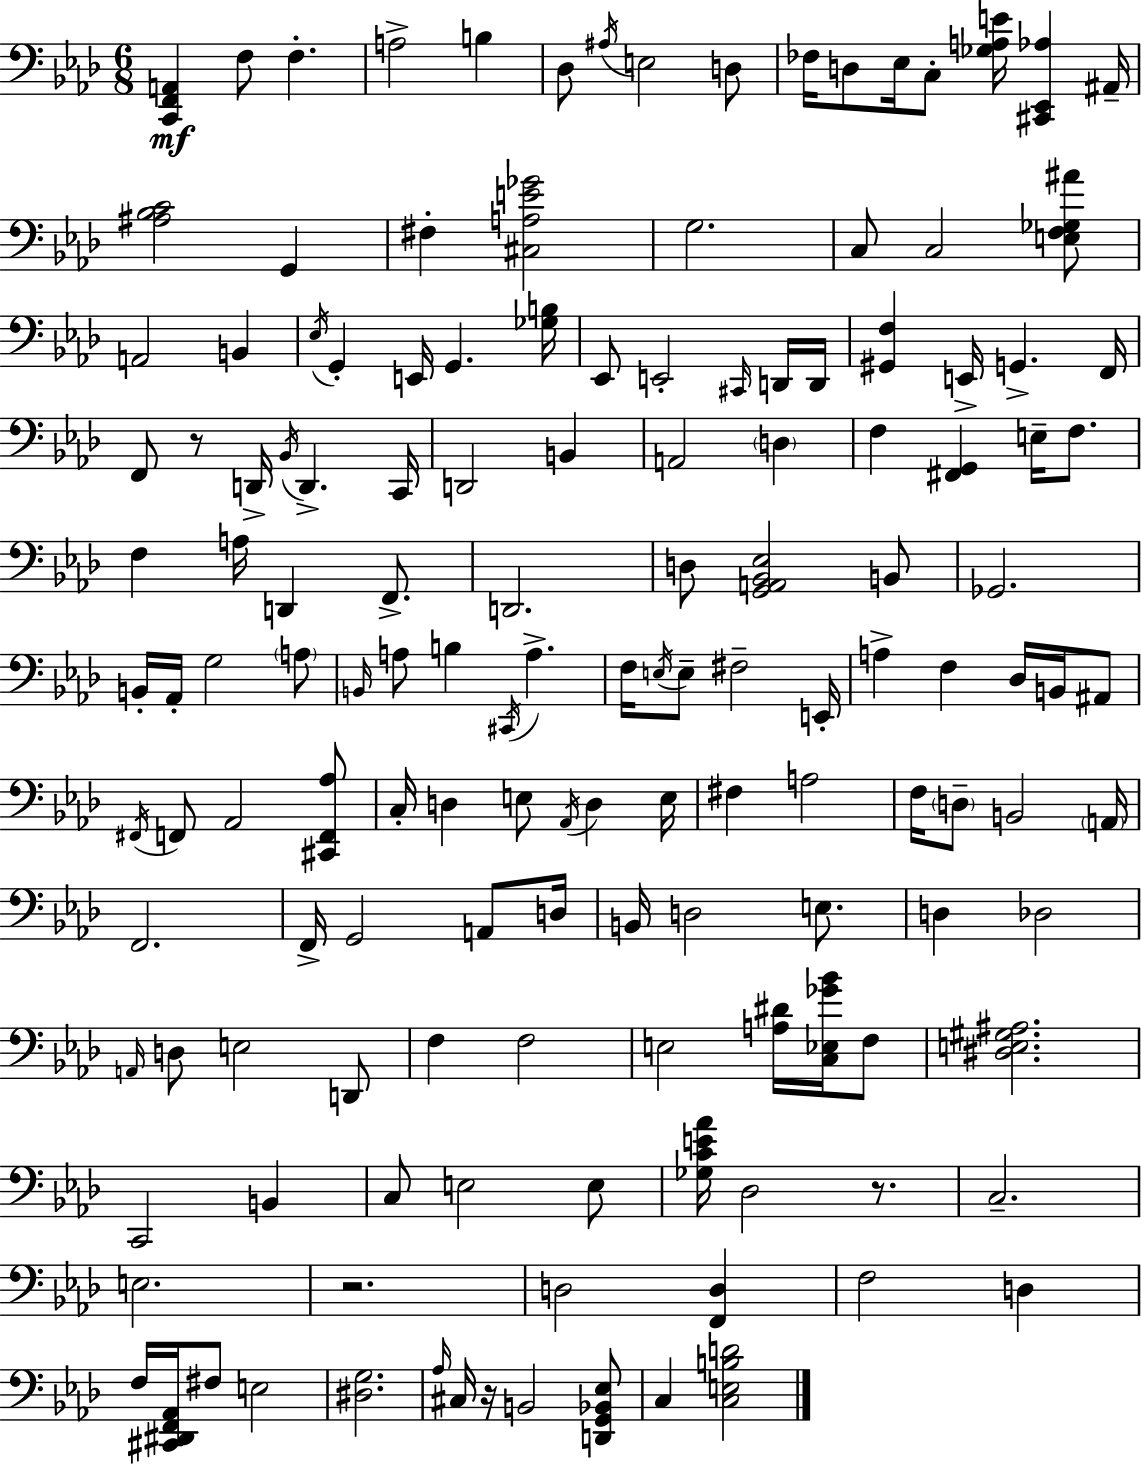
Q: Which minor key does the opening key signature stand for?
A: F minor